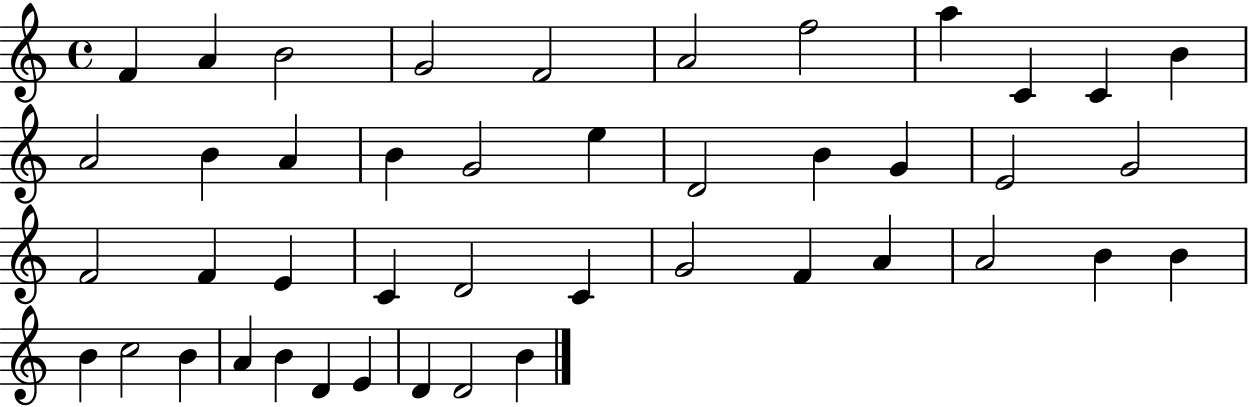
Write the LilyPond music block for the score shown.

{
  \clef treble
  \time 4/4
  \defaultTimeSignature
  \key c \major
  f'4 a'4 b'2 | g'2 f'2 | a'2 f''2 | a''4 c'4 c'4 b'4 | \break a'2 b'4 a'4 | b'4 g'2 e''4 | d'2 b'4 g'4 | e'2 g'2 | \break f'2 f'4 e'4 | c'4 d'2 c'4 | g'2 f'4 a'4 | a'2 b'4 b'4 | \break b'4 c''2 b'4 | a'4 b'4 d'4 e'4 | d'4 d'2 b'4 | \bar "|."
}